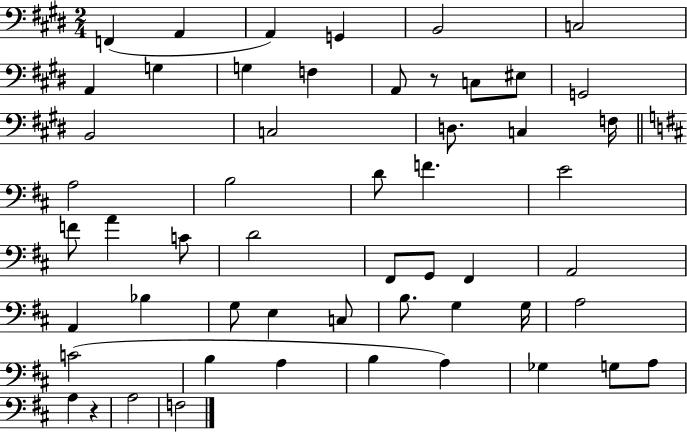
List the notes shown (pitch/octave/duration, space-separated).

F2/q A2/q A2/q G2/q B2/h C3/h A2/q G3/q G3/q F3/q A2/e R/e C3/e E#3/e G2/h B2/h C3/h D3/e. C3/q F3/s A3/h B3/h D4/e F4/q. E4/h F4/e A4/q C4/e D4/h F#2/e G2/e F#2/q A2/h A2/q Bb3/q G3/e E3/q C3/e B3/e. G3/q G3/s A3/h C4/h B3/q A3/q B3/q A3/q Gb3/q G3/e A3/e A3/q R/q A3/h F3/h